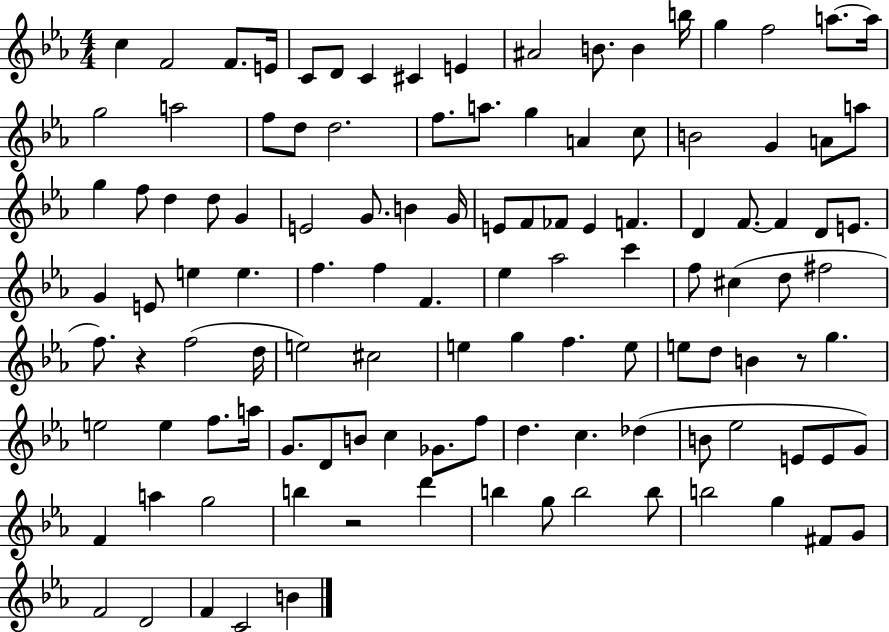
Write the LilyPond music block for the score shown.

{
  \clef treble
  \numericTimeSignature
  \time 4/4
  \key ees \major
  c''4 f'2 f'8. e'16 | c'8 d'8 c'4 cis'4 e'4 | ais'2 b'8. b'4 b''16 | g''4 f''2 a''8.~ a''16 | \break g''2 a''2 | f''8 d''8 d''2. | f''8. a''8. g''4 a'4 c''8 | b'2 g'4 a'8 a''8 | \break g''4 f''8 d''4 d''8 g'4 | e'2 g'8. b'4 g'16 | e'8 f'8 fes'8 e'4 f'4. | d'4 f'8.~ f'4 d'8 e'8. | \break g'4 e'8 e''4 e''4. | f''4. f''4 f'4. | ees''4 aes''2 c'''4 | f''8 cis''4( d''8 fis''2 | \break f''8.) r4 f''2( d''16 | e''2) cis''2 | e''4 g''4 f''4. e''8 | e''8 d''8 b'4 r8 g''4. | \break e''2 e''4 f''8. a''16 | g'8. d'8 b'8 c''4 ges'8. f''8 | d''4. c''4. des''4( | b'8 ees''2 e'8 e'8 g'8) | \break f'4 a''4 g''2 | b''4 r2 d'''4 | b''4 g''8 b''2 b''8 | b''2 g''4 fis'8 g'8 | \break f'2 d'2 | f'4 c'2 b'4 | \bar "|."
}